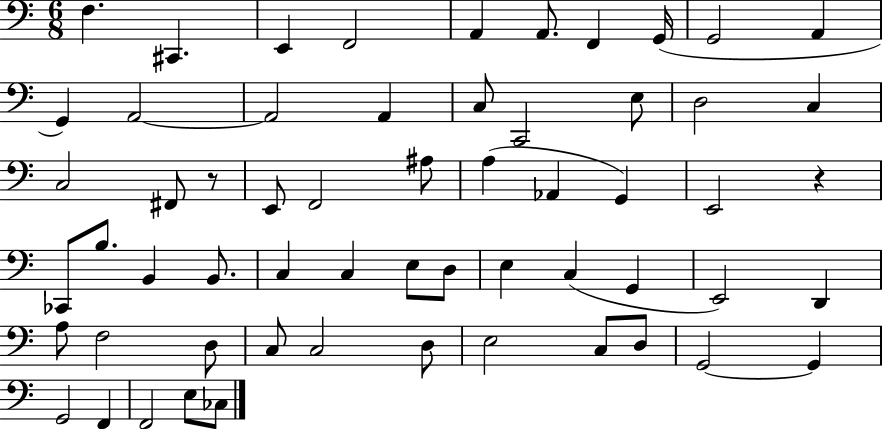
{
  \clef bass
  \numericTimeSignature
  \time 6/8
  \key c \major
  f4. cis,4. | e,4 f,2 | a,4 a,8. f,4 g,16( | g,2 a,4 | \break g,4) a,2~ | a,2 a,4 | c8 c,2 e8 | d2 c4 | \break c2 fis,8 r8 | e,8 f,2 ais8 | a4( aes,4 g,4) | e,2 r4 | \break ces,8 b8. b,4 b,8. | c4 c4 e8 d8 | e4 c4( g,4 | e,2) d,4 | \break a8 f2 d8 | c8 c2 d8 | e2 c8 d8 | g,2~ g,4 | \break g,2 f,4 | f,2 e8 ces8 | \bar "|."
}